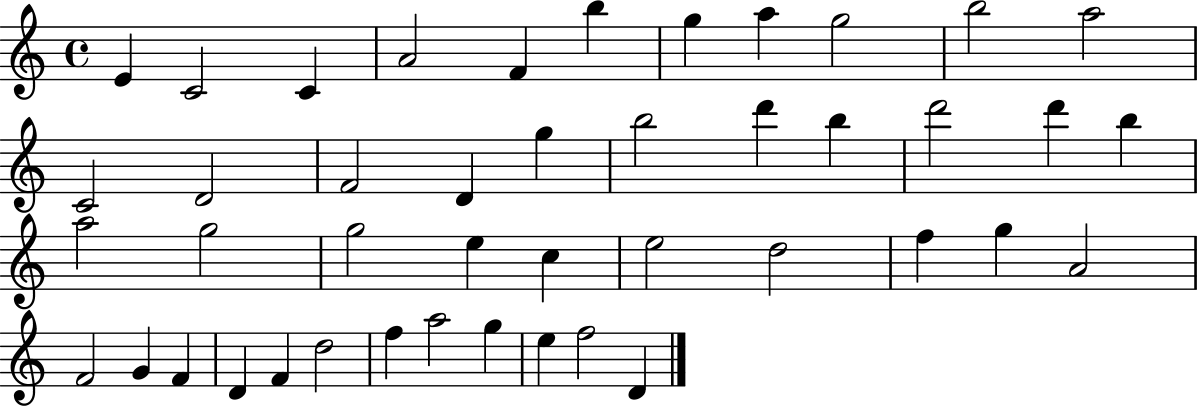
E4/q C4/h C4/q A4/h F4/q B5/q G5/q A5/q G5/h B5/h A5/h C4/h D4/h F4/h D4/q G5/q B5/h D6/q B5/q D6/h D6/q B5/q A5/h G5/h G5/h E5/q C5/q E5/h D5/h F5/q G5/q A4/h F4/h G4/q F4/q D4/q F4/q D5/h F5/q A5/h G5/q E5/q F5/h D4/q